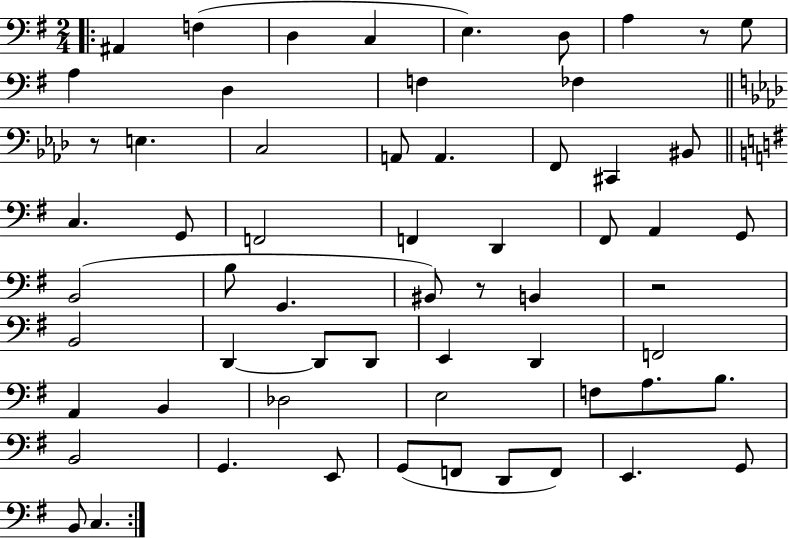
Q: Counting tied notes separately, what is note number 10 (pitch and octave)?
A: D3